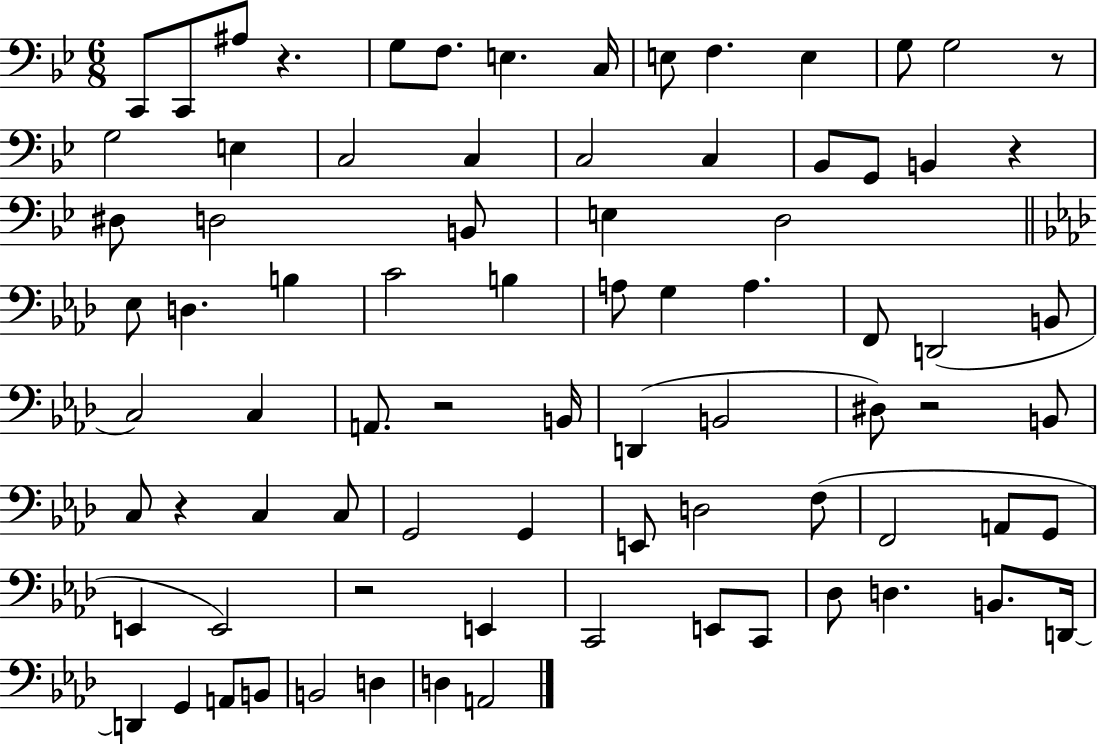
C2/e C2/e A#3/e R/q. G3/e F3/e. E3/q. C3/s E3/e F3/q. E3/q G3/e G3/h R/e G3/h E3/q C3/h C3/q C3/h C3/q Bb2/e G2/e B2/q R/q D#3/e D3/h B2/e E3/q D3/h Eb3/e D3/q. B3/q C4/h B3/q A3/e G3/q A3/q. F2/e D2/h B2/e C3/h C3/q A2/e. R/h B2/s D2/q B2/h D#3/e R/h B2/e C3/e R/q C3/q C3/e G2/h G2/q E2/e D3/h F3/e F2/h A2/e G2/e E2/q E2/h R/h E2/q C2/h E2/e C2/e Db3/e D3/q. B2/e. D2/s D2/q G2/q A2/e B2/e B2/h D3/q D3/q A2/h